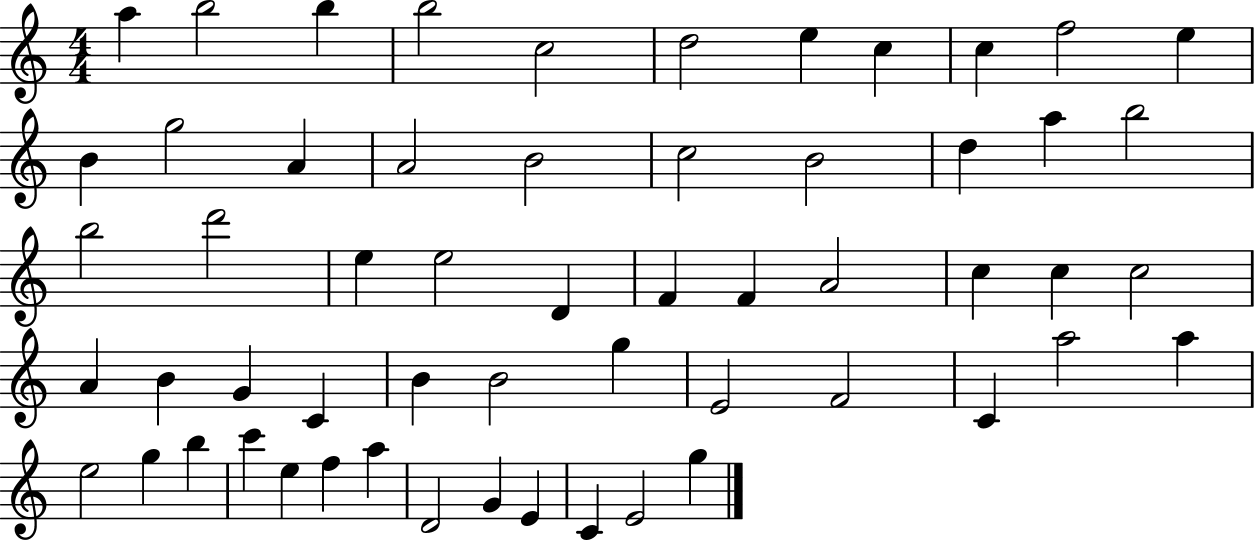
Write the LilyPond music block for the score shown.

{
  \clef treble
  \numericTimeSignature
  \time 4/4
  \key c \major
  a''4 b''2 b''4 | b''2 c''2 | d''2 e''4 c''4 | c''4 f''2 e''4 | \break b'4 g''2 a'4 | a'2 b'2 | c''2 b'2 | d''4 a''4 b''2 | \break b''2 d'''2 | e''4 e''2 d'4 | f'4 f'4 a'2 | c''4 c''4 c''2 | \break a'4 b'4 g'4 c'4 | b'4 b'2 g''4 | e'2 f'2 | c'4 a''2 a''4 | \break e''2 g''4 b''4 | c'''4 e''4 f''4 a''4 | d'2 g'4 e'4 | c'4 e'2 g''4 | \break \bar "|."
}